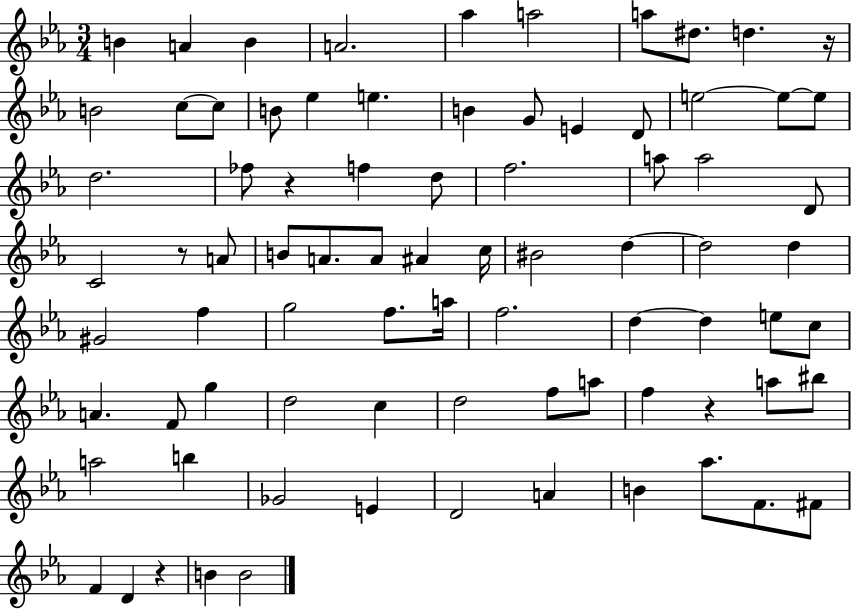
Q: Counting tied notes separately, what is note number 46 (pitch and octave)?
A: A5